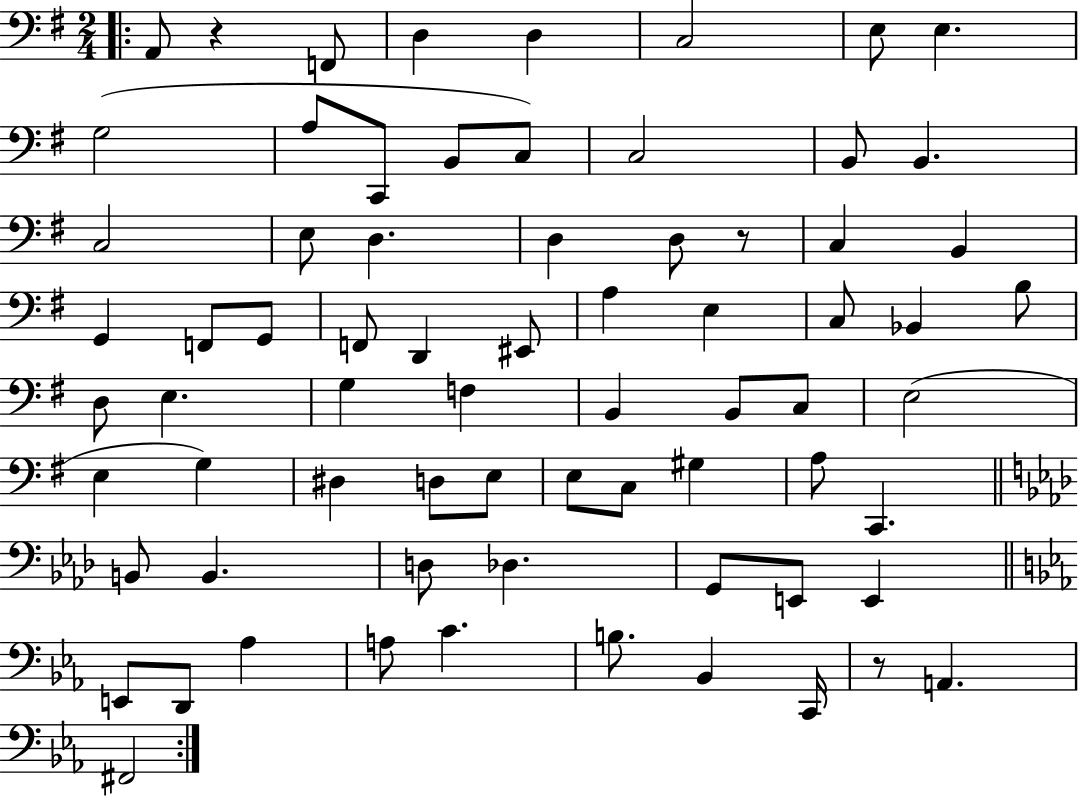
{
  \clef bass
  \numericTimeSignature
  \time 2/4
  \key g \major
  \repeat volta 2 { \bar ".|:" a,8 r4 f,8 | d4 d4 | c2 | e8 e4. | \break g2( | a8 c,8 b,8 c8) | c2 | b,8 b,4. | \break c2 | e8 d4. | d4 d8 r8 | c4 b,4 | \break g,4 f,8 g,8 | f,8 d,4 eis,8 | a4 e4 | c8 bes,4 b8 | \break d8 e4. | g4 f4 | b,4 b,8 c8 | e2( | \break e4 g4) | dis4 d8 e8 | e8 c8 gis4 | a8 c,4. | \break \bar "||" \break \key f \minor b,8 b,4. | d8 des4. | g,8 e,8 e,4 | \bar "||" \break \key ees \major e,8 d,8 aes4 | a8 c'4. | b8. bes,4 c,16 | r8 a,4. | \break fis,2 | }
}